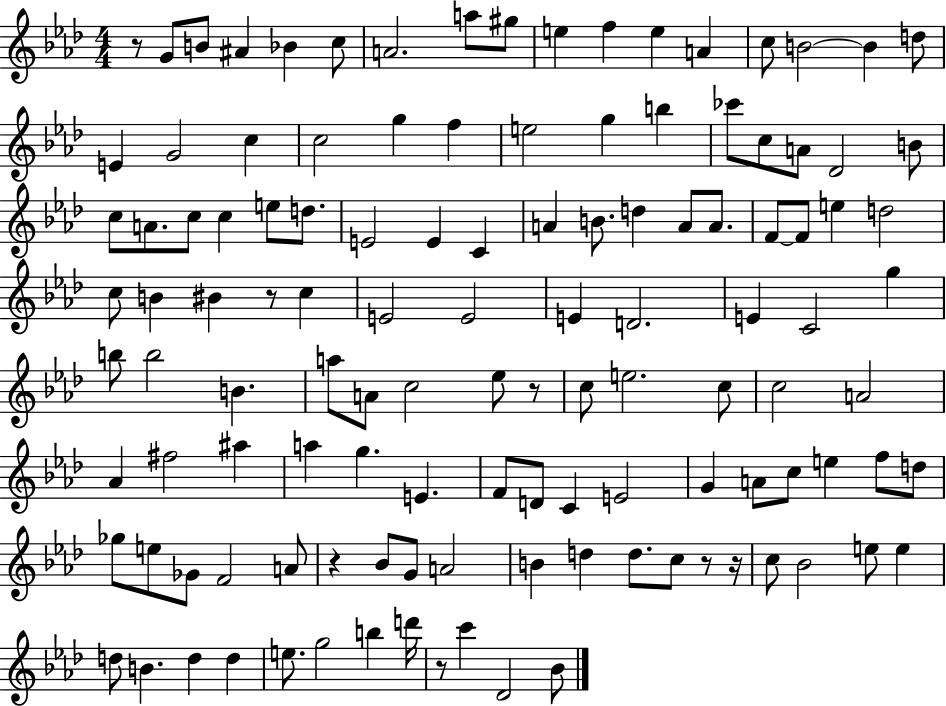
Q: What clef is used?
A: treble